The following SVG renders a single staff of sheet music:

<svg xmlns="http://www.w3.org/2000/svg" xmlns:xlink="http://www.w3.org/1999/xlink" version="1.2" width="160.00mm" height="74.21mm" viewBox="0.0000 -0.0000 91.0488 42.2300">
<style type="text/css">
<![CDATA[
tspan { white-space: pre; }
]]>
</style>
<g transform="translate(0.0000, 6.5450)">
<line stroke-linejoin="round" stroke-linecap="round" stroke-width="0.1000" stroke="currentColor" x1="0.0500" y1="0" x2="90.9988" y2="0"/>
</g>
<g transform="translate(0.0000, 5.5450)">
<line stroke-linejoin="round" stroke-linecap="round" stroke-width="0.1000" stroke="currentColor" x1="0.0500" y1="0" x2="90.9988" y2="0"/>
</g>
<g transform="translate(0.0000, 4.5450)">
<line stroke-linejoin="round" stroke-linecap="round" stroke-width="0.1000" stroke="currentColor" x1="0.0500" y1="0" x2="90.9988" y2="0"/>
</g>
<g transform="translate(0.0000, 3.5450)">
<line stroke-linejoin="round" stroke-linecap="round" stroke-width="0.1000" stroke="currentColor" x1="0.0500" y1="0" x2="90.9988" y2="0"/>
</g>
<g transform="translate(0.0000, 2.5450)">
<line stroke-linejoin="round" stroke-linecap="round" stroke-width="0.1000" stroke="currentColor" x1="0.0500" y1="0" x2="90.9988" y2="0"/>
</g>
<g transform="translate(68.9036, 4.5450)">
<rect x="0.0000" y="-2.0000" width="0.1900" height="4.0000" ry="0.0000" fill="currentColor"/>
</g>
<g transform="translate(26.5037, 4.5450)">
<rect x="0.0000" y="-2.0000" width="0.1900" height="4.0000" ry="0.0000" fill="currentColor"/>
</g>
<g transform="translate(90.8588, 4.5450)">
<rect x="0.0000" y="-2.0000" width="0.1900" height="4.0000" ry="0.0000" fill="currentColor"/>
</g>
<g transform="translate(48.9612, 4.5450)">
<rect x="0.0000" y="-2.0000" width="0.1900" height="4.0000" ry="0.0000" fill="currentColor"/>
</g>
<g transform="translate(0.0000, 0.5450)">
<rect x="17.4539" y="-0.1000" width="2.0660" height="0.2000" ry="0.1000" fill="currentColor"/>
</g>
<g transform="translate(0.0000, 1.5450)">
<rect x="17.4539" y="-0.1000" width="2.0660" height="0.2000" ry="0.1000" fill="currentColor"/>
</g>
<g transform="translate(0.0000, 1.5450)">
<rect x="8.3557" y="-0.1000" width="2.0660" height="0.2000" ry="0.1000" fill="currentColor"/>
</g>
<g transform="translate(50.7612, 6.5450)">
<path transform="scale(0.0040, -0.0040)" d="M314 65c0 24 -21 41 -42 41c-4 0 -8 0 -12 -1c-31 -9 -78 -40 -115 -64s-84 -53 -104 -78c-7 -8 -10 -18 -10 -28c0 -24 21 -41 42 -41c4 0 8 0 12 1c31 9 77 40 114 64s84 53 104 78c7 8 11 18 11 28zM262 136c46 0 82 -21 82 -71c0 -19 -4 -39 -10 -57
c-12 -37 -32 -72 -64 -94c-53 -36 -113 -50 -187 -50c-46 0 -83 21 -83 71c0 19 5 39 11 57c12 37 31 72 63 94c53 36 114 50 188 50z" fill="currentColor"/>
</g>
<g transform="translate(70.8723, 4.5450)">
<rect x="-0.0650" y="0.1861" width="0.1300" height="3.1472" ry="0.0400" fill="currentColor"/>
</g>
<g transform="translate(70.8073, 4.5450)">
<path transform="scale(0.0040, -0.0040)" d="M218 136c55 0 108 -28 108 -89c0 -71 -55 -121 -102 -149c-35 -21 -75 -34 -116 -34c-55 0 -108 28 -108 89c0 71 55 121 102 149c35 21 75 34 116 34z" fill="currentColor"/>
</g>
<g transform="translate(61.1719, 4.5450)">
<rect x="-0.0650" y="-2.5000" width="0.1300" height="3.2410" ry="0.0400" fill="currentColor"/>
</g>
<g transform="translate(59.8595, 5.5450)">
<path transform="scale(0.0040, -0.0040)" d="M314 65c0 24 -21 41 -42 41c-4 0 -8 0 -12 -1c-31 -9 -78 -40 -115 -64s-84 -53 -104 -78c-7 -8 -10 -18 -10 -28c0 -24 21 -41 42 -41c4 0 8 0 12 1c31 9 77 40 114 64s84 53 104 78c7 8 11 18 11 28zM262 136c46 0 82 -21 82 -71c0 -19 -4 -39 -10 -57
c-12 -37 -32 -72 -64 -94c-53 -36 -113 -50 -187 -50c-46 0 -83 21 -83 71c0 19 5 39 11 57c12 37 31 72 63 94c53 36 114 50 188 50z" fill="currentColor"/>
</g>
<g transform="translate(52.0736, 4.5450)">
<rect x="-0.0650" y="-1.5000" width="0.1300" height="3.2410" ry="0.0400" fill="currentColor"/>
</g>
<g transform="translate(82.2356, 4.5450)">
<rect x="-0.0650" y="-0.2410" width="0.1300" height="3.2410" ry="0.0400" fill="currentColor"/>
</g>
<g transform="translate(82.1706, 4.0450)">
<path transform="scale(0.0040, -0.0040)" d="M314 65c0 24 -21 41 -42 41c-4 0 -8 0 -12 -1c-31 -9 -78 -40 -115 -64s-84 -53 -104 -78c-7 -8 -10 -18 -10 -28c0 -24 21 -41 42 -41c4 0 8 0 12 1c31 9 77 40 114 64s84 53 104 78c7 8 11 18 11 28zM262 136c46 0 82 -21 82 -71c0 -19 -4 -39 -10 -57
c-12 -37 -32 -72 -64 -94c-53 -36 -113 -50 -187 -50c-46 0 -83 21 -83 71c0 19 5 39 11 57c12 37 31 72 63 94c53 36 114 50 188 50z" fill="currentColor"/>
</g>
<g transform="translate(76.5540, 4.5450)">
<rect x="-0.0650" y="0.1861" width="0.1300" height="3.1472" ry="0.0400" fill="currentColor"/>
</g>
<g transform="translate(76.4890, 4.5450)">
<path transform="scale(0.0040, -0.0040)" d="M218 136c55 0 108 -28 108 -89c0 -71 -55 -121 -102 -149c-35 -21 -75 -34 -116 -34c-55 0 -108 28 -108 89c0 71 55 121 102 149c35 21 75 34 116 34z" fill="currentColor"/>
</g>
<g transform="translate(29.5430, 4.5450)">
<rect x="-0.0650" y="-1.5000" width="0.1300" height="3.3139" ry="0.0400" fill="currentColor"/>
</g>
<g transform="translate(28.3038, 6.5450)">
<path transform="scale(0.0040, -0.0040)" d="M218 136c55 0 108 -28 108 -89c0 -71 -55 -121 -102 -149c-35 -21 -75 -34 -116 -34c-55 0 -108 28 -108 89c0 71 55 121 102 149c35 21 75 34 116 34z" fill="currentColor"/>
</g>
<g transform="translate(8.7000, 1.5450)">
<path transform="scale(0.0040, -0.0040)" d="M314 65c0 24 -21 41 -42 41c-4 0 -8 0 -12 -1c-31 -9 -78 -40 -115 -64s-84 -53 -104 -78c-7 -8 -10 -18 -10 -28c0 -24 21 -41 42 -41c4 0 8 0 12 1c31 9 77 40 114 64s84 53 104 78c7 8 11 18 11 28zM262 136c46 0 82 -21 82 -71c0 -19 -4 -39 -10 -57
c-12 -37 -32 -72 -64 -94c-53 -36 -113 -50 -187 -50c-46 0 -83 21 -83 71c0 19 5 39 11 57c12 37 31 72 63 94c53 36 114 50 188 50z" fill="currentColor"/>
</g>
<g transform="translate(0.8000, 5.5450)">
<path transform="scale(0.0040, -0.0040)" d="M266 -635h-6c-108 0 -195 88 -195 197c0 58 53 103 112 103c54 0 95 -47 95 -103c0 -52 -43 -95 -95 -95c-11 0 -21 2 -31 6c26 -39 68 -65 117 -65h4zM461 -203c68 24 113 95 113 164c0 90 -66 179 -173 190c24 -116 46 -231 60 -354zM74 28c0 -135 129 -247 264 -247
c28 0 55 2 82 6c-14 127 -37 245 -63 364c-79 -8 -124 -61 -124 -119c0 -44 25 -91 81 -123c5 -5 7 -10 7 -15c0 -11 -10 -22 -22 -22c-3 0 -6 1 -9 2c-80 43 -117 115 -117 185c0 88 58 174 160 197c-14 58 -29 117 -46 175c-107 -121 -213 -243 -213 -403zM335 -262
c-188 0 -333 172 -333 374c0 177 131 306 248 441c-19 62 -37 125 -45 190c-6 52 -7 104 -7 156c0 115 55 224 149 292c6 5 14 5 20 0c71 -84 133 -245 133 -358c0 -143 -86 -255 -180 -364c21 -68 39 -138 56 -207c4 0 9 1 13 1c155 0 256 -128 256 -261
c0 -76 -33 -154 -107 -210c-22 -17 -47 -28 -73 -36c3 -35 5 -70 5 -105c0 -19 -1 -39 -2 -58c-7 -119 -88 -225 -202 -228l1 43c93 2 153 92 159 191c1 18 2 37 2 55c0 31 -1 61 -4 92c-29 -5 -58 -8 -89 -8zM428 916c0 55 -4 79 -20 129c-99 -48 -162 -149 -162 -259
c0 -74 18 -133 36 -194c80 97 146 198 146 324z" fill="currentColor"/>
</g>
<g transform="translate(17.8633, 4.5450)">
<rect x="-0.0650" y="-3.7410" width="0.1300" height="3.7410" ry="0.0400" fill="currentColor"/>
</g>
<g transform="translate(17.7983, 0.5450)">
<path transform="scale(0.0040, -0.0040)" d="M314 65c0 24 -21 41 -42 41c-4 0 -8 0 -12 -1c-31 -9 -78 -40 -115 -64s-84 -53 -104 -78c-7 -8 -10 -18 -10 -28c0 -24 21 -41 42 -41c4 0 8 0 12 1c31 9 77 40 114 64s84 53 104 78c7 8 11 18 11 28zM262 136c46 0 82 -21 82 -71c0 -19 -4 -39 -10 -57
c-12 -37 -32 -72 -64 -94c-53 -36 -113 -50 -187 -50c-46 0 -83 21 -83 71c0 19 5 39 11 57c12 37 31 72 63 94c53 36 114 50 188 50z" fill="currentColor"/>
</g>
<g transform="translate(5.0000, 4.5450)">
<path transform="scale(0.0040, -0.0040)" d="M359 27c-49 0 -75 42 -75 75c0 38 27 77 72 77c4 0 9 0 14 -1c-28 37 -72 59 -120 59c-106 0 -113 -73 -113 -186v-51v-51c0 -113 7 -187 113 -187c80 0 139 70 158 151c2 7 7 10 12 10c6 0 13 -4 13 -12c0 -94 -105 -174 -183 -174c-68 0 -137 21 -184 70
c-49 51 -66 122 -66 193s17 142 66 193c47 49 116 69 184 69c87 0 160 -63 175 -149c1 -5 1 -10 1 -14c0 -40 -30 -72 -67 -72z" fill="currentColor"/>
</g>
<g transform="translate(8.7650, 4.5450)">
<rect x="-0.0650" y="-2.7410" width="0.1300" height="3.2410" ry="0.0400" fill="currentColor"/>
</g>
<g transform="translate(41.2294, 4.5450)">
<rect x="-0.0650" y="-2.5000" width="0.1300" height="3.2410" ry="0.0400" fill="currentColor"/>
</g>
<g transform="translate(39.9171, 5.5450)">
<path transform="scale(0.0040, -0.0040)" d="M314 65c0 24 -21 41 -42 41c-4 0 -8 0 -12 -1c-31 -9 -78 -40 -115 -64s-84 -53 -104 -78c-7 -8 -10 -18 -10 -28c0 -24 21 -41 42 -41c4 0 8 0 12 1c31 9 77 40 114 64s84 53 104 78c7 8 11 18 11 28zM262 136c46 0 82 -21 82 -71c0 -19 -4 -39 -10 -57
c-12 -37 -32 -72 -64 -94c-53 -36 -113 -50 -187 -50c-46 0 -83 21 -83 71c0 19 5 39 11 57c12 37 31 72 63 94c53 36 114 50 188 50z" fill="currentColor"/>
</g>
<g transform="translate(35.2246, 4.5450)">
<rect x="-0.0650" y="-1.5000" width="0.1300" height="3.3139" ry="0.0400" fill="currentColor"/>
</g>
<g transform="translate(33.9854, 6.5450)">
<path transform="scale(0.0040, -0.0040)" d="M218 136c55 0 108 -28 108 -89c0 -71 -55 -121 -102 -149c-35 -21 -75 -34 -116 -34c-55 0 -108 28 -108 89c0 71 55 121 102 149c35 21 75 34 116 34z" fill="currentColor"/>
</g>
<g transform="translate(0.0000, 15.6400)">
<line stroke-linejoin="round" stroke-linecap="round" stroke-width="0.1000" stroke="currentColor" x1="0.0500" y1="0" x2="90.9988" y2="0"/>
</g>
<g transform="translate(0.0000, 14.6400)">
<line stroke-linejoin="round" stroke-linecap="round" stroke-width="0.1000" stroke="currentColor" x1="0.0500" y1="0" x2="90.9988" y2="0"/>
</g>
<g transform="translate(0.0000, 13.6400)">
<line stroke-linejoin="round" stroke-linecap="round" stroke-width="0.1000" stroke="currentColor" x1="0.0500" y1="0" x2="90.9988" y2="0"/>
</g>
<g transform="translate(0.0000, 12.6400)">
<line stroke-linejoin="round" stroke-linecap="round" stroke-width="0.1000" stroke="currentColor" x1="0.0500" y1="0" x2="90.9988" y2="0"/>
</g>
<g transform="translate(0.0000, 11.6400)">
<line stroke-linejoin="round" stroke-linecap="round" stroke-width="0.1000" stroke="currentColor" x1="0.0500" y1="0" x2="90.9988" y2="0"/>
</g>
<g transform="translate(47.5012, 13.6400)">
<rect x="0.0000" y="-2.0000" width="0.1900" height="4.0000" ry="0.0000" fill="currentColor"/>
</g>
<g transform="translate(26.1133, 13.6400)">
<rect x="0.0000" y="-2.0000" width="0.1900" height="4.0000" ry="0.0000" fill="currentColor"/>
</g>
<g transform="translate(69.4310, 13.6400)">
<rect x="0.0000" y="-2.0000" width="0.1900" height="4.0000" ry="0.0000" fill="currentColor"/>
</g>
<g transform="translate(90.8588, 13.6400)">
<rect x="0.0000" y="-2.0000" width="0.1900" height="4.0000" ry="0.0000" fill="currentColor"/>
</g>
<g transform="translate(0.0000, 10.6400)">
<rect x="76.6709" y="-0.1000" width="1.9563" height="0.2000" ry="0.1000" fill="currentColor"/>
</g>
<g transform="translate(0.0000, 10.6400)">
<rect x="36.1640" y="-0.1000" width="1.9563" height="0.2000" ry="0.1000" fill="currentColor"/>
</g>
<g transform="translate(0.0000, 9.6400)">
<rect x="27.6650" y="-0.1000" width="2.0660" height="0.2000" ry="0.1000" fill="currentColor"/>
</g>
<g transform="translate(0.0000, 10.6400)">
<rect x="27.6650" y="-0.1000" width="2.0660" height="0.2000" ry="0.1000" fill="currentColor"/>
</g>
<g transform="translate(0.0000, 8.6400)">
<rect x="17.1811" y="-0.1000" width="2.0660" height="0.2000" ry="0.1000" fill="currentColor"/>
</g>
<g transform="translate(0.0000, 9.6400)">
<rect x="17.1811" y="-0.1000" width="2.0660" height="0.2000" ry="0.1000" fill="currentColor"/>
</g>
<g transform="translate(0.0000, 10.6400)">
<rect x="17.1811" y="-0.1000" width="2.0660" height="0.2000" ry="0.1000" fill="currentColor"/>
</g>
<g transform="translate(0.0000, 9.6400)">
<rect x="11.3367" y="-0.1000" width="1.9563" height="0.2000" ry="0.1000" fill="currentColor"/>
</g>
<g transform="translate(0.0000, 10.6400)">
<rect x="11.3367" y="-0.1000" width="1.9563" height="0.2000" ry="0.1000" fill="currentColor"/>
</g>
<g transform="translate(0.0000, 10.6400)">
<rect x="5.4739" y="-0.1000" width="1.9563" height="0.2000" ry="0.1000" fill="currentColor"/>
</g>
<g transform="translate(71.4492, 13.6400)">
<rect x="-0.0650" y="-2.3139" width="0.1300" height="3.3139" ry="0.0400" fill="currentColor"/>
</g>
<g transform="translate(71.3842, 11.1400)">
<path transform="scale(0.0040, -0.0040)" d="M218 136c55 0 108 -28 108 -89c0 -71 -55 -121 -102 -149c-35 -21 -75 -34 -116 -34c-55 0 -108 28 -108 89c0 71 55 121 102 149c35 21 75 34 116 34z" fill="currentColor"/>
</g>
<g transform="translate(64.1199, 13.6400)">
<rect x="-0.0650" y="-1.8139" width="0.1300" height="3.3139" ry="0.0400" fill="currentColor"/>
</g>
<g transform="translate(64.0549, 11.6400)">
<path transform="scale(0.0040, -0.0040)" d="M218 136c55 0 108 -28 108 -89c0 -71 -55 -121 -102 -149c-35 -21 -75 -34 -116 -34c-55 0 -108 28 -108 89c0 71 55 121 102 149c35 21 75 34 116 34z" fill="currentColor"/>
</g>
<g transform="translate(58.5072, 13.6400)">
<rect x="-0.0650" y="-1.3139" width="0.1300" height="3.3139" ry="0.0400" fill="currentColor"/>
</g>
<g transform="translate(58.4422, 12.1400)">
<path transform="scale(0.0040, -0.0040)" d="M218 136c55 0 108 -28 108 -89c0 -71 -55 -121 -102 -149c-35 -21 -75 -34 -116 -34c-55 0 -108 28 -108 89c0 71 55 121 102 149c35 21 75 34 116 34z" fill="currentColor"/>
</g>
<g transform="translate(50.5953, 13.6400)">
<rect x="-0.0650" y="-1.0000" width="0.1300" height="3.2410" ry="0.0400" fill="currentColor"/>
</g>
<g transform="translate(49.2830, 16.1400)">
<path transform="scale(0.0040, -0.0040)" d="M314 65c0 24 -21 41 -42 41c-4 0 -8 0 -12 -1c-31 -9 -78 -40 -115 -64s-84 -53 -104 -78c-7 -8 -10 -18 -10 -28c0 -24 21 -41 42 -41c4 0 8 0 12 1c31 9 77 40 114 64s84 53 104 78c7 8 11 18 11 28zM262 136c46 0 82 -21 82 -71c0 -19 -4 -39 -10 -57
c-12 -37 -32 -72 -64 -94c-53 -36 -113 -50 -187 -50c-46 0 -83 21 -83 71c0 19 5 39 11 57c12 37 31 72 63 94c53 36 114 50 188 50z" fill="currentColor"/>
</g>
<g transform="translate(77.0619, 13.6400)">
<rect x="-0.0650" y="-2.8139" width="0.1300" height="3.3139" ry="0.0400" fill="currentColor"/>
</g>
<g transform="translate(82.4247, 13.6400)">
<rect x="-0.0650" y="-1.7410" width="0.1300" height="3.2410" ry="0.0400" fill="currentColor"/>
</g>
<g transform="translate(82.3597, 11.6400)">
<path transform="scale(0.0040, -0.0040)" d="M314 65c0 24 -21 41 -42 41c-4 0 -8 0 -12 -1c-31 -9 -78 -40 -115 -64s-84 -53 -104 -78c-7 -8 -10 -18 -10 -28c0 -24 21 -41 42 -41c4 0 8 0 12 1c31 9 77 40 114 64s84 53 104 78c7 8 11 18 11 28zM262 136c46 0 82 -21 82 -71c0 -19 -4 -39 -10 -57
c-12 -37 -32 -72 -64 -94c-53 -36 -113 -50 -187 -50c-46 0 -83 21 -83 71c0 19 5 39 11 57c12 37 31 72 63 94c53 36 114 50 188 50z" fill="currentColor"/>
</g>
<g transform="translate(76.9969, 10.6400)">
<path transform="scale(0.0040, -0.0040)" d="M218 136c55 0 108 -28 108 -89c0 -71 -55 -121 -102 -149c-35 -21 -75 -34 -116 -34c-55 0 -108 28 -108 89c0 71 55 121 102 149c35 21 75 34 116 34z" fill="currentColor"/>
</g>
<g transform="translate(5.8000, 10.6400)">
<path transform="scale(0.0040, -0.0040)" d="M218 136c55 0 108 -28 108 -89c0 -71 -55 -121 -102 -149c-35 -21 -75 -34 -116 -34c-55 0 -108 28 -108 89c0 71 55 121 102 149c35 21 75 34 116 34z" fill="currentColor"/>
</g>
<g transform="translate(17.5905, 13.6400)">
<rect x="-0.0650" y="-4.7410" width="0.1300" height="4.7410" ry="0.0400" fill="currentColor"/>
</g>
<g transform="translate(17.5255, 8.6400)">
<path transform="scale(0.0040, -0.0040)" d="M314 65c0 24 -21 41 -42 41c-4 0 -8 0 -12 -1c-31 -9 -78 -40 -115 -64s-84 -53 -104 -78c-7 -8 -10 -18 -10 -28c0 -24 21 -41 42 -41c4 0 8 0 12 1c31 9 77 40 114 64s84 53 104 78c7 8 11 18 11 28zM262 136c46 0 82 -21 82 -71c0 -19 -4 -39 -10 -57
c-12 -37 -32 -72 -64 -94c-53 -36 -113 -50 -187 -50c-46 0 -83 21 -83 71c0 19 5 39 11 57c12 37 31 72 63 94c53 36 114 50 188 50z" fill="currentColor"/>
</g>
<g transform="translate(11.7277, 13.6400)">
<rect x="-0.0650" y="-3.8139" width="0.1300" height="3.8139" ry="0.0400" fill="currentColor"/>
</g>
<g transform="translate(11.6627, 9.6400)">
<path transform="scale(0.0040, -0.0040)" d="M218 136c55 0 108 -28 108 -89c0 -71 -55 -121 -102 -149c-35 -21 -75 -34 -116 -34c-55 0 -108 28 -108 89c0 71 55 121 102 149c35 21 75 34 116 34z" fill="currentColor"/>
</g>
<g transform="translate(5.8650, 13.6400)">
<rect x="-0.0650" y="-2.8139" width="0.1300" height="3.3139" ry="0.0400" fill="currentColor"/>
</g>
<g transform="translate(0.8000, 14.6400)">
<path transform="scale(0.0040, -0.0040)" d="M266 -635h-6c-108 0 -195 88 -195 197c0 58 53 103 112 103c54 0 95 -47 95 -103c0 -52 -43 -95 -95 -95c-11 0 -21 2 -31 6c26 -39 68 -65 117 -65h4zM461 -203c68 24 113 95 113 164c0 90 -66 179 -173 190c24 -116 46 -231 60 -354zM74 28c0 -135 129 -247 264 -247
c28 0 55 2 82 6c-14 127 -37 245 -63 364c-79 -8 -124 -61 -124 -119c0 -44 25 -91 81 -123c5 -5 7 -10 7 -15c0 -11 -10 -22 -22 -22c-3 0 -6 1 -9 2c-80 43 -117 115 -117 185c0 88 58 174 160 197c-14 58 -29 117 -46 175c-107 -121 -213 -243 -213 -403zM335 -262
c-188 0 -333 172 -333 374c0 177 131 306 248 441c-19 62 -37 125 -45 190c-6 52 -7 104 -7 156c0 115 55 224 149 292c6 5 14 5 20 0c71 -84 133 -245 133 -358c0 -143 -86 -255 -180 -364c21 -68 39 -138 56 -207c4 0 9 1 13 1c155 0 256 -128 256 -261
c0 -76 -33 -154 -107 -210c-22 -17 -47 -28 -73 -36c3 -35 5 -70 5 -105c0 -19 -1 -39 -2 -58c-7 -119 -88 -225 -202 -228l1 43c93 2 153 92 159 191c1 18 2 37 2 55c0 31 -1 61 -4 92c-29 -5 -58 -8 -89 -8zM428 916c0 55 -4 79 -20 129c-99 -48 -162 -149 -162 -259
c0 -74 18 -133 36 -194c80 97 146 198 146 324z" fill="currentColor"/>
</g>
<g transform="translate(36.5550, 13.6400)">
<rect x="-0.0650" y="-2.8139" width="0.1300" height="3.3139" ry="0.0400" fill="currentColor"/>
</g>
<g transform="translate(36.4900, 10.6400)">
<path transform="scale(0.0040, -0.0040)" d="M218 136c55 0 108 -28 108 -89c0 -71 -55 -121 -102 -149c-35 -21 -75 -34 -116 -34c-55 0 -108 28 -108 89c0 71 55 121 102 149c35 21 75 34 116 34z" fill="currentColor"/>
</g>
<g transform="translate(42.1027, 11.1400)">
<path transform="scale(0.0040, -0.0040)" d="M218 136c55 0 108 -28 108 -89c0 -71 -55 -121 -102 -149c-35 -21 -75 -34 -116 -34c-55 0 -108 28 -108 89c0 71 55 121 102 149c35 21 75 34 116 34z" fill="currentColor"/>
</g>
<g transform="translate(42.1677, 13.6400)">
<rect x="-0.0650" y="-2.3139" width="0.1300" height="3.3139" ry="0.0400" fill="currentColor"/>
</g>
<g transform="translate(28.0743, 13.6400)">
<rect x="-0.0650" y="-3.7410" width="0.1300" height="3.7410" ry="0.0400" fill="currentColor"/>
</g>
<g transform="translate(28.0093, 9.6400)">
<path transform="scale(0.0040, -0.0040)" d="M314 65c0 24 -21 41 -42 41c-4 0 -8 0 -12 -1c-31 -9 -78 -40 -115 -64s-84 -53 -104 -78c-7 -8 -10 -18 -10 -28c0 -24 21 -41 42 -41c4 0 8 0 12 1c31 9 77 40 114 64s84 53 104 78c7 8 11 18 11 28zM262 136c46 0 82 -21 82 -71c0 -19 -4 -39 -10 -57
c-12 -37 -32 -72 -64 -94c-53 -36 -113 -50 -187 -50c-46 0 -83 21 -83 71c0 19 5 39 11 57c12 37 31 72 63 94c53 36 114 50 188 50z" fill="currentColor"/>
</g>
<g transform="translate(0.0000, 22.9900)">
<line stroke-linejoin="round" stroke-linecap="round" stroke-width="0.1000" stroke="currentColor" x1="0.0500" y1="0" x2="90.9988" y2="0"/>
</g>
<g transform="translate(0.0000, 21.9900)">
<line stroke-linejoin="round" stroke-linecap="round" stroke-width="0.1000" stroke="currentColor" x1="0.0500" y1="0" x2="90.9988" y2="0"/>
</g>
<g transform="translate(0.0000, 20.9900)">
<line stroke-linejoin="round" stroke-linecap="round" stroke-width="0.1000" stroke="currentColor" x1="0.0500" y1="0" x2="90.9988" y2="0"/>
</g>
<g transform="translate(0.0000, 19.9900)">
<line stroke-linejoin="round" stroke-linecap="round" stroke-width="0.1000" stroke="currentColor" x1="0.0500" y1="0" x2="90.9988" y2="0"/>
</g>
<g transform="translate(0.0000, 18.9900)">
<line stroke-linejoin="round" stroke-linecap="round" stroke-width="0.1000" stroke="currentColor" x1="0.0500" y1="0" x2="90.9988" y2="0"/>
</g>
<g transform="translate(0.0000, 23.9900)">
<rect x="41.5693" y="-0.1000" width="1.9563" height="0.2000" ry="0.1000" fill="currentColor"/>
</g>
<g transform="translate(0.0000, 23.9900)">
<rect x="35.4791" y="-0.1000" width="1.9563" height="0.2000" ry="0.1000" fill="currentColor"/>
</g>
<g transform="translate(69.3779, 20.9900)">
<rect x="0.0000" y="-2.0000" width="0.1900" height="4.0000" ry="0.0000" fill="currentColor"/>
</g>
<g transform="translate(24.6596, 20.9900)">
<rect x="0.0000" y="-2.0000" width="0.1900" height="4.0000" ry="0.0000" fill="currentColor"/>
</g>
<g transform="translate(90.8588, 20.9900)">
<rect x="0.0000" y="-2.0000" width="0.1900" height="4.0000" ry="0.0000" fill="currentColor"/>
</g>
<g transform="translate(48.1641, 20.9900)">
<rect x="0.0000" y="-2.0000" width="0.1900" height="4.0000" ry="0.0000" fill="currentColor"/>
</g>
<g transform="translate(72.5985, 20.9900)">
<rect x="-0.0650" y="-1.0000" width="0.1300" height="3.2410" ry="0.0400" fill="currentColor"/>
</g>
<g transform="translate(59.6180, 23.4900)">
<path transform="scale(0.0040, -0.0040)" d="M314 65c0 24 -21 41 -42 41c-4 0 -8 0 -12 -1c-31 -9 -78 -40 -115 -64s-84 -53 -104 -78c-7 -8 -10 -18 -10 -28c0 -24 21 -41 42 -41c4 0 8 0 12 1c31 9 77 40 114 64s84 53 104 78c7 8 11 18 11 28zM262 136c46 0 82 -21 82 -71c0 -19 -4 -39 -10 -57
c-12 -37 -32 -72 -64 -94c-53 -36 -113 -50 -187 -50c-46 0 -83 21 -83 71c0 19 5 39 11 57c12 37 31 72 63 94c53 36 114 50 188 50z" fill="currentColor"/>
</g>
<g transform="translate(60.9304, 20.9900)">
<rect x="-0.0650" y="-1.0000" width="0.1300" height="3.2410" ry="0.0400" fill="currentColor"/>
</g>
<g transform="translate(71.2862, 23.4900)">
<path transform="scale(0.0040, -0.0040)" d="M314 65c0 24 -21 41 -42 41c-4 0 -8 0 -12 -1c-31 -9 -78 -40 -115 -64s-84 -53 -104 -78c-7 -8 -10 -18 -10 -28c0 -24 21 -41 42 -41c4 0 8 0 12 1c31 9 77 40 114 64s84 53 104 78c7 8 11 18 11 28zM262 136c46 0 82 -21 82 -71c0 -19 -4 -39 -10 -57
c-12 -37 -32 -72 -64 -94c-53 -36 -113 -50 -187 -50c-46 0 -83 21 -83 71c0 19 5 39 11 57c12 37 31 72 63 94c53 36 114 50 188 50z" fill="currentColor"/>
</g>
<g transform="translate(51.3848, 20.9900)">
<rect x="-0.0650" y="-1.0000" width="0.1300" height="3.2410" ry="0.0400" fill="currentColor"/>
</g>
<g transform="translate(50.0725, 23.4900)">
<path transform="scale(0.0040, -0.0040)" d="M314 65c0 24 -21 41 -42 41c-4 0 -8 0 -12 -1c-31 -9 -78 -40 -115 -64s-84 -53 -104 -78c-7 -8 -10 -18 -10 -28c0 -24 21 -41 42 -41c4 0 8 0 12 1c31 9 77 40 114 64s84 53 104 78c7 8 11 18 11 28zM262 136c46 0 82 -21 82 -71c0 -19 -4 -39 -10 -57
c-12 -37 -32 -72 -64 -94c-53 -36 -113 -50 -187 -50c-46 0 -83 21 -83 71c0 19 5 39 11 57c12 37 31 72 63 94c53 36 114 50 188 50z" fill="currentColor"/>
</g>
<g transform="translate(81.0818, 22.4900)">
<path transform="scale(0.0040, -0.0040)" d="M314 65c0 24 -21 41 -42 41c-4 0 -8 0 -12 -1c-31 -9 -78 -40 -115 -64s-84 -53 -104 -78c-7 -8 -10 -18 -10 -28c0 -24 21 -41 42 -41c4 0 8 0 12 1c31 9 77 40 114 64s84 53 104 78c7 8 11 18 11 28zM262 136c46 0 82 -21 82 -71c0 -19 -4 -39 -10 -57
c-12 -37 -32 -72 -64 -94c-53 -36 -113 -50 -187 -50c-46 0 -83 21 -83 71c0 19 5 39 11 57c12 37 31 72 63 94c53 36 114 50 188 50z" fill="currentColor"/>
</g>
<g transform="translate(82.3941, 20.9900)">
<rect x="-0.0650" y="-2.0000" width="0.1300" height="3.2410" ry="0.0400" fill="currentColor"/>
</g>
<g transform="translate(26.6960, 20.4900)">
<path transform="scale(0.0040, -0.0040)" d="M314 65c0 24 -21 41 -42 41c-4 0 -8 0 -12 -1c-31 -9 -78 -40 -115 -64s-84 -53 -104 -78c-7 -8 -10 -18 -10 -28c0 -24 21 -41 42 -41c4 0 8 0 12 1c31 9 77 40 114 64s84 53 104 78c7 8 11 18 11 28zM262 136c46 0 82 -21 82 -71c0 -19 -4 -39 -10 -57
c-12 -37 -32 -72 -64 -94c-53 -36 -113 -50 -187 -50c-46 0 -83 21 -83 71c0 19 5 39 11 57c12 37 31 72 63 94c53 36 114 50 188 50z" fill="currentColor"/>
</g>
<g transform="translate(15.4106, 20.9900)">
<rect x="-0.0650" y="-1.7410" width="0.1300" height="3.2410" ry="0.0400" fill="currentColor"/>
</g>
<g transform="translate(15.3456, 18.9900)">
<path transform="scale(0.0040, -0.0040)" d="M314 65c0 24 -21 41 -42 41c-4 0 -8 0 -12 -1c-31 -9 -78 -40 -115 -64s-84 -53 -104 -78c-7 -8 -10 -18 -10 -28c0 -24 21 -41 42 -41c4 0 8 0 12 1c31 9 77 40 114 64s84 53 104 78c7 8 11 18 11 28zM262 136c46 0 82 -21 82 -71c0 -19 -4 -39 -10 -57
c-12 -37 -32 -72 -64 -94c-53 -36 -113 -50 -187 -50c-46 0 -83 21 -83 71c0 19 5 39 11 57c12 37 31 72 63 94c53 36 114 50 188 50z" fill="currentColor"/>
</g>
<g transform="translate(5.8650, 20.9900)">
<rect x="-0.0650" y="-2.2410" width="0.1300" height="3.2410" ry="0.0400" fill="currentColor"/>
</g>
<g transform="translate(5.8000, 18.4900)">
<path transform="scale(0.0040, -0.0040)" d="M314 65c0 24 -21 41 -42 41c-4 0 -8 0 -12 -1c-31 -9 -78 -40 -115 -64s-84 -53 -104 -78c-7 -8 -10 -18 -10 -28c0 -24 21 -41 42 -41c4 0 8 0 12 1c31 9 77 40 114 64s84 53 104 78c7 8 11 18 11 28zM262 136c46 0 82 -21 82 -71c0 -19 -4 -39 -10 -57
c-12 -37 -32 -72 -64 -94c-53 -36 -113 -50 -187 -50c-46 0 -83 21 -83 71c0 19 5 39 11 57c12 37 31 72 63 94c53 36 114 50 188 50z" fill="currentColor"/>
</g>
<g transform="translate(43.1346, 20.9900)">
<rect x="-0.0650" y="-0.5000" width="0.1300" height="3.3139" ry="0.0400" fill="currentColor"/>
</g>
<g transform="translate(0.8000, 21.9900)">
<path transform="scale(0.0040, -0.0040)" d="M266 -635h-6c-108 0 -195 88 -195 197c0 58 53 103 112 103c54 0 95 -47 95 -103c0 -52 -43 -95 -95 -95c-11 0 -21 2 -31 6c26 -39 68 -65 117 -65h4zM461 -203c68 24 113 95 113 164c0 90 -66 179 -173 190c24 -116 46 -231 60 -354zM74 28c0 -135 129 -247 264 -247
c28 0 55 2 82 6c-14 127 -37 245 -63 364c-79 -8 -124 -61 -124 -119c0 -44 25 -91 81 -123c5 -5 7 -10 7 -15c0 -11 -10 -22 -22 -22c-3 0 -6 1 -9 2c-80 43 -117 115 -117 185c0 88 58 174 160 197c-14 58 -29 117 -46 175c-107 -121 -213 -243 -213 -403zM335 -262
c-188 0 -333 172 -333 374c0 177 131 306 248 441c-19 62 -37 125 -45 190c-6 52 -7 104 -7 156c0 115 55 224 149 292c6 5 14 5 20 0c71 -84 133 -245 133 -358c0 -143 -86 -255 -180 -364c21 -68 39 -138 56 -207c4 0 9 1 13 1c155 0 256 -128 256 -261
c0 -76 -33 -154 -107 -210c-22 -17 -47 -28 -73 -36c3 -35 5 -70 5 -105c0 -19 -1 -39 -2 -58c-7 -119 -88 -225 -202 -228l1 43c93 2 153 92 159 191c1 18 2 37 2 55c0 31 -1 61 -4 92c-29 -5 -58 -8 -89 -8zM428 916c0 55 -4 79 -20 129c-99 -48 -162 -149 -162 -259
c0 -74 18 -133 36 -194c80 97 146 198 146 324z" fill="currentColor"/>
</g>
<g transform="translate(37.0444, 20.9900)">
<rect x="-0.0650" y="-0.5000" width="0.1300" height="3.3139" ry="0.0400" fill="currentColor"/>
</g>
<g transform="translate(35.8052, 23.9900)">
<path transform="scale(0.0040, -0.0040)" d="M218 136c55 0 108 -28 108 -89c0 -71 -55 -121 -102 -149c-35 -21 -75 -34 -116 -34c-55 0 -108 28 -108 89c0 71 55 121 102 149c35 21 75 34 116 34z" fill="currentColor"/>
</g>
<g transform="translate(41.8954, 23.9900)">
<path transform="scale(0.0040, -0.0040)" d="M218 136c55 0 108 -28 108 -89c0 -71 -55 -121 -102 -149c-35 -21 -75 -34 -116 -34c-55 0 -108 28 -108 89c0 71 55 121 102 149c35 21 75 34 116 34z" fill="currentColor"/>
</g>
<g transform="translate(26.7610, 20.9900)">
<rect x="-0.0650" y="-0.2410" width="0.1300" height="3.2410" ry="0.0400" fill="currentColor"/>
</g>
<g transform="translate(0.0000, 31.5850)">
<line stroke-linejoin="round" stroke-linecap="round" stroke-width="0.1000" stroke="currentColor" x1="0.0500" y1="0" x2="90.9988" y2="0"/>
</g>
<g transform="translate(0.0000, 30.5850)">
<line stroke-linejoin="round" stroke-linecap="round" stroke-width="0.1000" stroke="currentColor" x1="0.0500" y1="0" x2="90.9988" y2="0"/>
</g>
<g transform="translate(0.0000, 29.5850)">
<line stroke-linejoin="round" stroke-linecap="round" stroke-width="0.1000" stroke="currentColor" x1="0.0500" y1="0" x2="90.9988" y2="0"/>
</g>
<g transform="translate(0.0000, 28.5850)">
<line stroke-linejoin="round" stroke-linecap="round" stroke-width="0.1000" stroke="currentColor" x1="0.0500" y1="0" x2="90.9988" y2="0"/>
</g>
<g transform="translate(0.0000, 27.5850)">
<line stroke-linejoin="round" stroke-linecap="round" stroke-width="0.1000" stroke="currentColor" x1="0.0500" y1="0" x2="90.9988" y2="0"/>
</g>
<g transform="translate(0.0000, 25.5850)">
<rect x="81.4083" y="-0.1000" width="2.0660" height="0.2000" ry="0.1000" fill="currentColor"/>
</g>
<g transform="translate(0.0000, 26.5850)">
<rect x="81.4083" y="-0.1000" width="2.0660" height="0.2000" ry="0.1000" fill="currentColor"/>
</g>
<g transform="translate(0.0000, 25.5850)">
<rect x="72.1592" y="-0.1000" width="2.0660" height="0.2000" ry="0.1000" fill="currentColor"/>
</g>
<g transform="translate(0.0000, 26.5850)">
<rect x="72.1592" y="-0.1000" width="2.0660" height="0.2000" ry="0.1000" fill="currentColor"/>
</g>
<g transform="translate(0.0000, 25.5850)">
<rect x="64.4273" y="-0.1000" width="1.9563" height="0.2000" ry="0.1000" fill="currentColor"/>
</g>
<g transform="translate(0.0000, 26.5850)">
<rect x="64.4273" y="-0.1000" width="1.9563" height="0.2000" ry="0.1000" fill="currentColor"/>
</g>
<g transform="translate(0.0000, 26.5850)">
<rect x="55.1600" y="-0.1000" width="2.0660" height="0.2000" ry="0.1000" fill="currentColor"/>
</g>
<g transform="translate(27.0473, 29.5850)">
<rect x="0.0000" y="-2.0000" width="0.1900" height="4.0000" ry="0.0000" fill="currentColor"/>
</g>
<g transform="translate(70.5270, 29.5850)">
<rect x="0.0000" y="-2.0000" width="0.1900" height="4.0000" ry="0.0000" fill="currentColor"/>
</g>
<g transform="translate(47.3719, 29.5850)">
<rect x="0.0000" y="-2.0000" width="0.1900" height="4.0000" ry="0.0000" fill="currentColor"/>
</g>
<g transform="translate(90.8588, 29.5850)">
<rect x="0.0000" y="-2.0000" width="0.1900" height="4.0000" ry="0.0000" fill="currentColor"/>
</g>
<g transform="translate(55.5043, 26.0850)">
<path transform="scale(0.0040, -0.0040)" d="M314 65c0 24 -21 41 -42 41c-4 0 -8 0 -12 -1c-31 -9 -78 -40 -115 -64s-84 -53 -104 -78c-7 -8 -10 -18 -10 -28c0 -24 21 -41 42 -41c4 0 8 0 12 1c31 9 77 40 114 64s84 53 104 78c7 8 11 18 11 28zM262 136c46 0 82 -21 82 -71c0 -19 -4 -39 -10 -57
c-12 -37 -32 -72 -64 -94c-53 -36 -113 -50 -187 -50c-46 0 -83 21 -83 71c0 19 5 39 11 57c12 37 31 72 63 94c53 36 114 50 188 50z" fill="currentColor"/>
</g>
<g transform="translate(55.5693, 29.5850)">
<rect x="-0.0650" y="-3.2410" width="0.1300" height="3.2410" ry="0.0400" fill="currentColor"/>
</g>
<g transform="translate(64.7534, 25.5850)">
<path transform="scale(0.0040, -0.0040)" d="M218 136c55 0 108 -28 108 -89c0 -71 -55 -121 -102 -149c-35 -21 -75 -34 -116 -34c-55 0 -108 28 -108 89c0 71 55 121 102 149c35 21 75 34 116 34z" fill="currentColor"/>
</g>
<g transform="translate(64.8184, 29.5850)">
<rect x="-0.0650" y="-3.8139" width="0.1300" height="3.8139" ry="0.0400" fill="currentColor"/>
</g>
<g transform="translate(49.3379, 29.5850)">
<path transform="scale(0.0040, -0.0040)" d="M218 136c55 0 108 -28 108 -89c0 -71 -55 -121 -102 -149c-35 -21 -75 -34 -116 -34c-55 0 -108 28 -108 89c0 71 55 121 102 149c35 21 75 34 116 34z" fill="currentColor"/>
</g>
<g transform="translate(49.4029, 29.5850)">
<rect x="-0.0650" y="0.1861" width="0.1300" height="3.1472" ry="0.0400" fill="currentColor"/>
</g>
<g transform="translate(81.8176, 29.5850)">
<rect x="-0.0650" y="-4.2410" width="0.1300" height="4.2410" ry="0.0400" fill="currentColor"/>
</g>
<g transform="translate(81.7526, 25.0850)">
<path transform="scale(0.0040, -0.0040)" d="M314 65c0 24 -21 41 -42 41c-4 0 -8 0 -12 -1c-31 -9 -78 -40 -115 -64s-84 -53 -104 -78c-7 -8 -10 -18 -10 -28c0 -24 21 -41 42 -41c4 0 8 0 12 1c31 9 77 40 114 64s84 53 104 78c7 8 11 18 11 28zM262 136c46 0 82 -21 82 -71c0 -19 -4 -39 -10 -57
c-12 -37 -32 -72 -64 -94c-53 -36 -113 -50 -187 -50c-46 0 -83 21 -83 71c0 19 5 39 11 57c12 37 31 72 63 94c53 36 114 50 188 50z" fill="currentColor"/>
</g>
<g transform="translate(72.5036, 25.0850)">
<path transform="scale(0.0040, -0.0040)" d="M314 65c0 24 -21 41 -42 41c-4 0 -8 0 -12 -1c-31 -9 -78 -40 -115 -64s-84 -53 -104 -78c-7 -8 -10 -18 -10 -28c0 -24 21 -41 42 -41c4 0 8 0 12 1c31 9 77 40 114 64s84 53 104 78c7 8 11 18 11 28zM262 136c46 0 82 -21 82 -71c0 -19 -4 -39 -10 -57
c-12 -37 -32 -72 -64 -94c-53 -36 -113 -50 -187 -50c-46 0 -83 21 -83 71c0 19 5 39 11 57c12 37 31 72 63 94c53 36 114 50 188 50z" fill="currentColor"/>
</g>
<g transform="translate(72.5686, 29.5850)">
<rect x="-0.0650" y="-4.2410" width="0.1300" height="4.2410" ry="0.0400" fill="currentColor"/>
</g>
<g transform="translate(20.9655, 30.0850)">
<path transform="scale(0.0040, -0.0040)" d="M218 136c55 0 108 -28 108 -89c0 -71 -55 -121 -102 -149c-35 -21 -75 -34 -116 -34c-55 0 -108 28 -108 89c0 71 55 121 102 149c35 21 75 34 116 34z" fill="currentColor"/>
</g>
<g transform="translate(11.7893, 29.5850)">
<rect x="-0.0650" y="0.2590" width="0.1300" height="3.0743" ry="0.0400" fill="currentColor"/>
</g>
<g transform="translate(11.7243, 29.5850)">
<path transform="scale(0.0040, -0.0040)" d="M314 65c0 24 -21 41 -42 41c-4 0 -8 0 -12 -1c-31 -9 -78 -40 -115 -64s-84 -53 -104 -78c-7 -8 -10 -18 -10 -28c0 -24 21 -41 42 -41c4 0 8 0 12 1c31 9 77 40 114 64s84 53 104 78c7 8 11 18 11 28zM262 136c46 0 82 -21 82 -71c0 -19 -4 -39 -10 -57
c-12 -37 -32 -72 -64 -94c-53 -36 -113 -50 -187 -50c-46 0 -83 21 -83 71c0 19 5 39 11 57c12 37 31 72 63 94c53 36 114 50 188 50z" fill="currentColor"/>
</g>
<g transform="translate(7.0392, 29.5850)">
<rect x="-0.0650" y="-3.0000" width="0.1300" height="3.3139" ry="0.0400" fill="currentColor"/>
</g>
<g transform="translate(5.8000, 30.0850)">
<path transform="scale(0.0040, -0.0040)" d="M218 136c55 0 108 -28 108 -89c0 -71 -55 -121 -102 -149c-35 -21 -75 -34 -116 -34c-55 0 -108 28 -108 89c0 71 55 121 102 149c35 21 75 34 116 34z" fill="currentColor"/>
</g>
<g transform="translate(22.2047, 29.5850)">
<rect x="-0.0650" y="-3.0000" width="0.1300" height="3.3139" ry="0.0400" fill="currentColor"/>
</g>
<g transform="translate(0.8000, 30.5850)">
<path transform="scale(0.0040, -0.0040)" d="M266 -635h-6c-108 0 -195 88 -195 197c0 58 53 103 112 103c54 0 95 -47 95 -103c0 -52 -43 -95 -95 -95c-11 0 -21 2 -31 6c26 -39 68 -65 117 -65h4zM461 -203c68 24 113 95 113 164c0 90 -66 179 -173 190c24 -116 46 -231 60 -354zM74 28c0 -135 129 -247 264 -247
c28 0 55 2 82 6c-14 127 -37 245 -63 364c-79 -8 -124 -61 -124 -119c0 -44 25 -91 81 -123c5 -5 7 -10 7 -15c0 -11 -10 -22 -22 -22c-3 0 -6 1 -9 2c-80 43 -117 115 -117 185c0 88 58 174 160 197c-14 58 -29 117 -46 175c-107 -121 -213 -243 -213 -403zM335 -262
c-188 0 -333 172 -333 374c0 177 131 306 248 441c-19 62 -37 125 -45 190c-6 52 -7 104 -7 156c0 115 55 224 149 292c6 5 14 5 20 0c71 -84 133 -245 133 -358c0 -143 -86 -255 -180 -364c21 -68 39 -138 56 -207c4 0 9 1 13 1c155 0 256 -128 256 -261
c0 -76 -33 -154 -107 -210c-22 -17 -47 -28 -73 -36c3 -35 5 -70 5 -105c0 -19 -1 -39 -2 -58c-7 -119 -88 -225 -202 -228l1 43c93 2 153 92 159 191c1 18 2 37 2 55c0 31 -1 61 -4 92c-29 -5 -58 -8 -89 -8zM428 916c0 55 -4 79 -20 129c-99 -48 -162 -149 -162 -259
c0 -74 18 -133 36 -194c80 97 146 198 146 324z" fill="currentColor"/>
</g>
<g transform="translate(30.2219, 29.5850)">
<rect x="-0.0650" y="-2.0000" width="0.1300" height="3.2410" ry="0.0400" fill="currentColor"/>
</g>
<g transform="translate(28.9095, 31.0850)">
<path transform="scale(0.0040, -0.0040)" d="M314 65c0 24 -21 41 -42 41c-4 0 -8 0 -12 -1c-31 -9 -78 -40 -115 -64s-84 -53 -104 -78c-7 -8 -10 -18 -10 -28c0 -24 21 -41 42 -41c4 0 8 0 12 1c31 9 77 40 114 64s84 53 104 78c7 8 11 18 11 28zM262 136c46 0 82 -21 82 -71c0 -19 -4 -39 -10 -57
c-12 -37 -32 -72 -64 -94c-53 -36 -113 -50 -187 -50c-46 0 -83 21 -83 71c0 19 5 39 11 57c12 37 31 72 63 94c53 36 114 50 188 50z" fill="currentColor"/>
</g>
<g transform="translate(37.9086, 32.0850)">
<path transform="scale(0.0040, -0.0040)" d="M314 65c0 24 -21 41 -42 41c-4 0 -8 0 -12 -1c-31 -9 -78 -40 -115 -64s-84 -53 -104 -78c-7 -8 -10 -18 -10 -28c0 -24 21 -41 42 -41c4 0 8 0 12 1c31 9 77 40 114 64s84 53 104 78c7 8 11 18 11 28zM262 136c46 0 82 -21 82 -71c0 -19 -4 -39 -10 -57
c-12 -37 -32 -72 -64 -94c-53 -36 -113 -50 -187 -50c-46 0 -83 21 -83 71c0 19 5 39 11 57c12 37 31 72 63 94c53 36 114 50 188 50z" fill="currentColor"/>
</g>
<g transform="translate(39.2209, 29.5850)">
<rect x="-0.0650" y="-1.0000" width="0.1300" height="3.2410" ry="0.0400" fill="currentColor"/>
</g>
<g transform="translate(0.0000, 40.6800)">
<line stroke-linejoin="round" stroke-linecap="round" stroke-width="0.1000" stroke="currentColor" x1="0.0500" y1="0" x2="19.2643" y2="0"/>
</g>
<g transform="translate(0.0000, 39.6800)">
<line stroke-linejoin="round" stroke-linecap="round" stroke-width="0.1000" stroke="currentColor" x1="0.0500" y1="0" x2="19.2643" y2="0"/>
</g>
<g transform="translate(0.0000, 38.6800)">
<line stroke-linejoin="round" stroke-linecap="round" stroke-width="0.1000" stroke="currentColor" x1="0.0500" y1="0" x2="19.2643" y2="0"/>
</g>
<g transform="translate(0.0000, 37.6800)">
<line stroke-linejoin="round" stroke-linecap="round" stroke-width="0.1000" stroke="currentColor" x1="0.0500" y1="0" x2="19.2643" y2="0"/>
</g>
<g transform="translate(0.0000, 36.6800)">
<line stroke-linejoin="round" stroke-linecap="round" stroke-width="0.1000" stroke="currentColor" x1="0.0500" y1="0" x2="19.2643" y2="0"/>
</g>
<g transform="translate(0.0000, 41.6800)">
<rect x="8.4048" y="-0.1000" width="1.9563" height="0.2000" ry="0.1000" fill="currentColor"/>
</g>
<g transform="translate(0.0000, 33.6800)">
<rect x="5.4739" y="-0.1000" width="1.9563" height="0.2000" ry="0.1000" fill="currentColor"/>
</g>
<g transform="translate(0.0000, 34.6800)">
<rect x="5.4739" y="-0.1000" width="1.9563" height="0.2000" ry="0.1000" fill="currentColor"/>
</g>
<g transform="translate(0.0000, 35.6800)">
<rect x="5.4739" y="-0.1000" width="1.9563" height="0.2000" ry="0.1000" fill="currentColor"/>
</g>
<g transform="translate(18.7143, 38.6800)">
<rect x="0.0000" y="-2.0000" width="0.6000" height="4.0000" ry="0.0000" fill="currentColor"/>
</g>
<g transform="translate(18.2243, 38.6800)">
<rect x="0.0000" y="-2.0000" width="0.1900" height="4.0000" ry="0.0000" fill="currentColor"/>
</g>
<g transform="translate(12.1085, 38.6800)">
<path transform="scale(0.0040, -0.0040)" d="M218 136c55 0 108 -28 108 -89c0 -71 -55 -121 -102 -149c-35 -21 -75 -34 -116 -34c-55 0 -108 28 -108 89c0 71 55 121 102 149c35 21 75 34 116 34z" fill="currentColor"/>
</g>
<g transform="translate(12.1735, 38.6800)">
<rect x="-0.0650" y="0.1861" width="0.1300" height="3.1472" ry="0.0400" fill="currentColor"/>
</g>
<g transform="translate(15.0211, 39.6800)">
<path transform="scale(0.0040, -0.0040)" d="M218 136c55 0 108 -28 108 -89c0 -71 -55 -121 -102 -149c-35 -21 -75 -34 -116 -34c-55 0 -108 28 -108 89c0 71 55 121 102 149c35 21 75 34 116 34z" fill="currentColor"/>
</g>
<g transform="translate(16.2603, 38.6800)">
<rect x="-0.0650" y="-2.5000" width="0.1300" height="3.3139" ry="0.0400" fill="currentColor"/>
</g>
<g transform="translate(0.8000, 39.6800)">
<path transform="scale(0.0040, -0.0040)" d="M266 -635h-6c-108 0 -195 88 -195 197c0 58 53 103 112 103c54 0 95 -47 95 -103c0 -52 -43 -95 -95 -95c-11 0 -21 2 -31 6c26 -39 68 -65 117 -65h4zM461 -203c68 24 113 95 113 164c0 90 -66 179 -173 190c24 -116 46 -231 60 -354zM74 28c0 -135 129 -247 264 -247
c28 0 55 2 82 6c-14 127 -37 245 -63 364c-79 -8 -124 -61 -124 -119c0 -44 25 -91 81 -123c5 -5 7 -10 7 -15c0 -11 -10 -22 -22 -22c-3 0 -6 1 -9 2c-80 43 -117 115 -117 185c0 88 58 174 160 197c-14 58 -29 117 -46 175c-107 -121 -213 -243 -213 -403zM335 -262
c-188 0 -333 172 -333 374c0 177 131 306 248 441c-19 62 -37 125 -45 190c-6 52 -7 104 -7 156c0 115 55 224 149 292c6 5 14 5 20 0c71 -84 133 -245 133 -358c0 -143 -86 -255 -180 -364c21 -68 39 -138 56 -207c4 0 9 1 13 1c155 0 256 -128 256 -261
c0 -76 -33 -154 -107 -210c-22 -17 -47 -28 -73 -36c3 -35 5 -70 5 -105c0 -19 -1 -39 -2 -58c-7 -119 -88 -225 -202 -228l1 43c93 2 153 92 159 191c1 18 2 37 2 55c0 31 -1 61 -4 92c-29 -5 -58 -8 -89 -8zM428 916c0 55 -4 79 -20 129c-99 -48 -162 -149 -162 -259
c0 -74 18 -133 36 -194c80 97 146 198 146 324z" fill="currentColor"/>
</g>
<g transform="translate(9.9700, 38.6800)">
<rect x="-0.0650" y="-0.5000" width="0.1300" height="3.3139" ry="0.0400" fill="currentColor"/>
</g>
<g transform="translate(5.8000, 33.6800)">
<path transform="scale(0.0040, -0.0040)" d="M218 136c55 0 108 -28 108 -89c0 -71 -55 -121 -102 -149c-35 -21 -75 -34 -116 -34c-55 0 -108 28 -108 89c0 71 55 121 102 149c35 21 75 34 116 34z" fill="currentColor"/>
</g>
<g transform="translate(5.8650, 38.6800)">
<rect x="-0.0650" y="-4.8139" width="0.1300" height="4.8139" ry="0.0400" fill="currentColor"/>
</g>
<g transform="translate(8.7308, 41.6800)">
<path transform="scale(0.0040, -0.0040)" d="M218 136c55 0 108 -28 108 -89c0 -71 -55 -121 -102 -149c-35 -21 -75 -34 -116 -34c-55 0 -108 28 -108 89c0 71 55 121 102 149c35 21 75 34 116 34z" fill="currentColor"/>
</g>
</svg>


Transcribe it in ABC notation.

X:1
T:
M:C
L:1/8
K:C
a4 c'4 | E2 E2 G4 | E4 G4 | B2 B2 c4 |
a2 c'2 e'4 | c'4 a2 g2 | D4 e2 f2 | g2 a2 f4 |
g4 f4 | c4 C2 C2 | D4 D4 | D4 F4 |
A2 B4 A2 | F4 D4 | B2 b4 c'2 | d'4 d'4 |
e'2 C2 B2 G2 |]